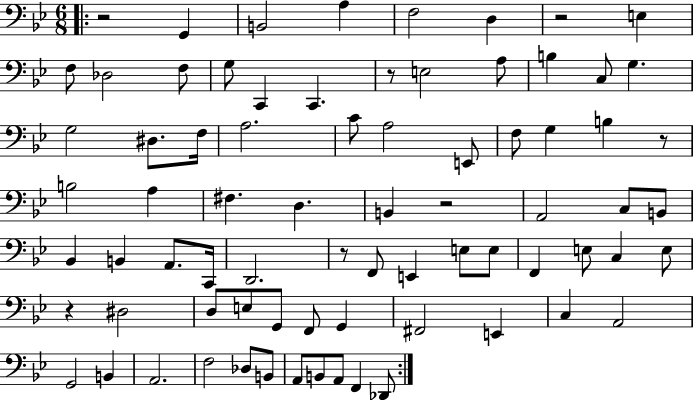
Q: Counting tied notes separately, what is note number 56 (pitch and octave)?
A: E2